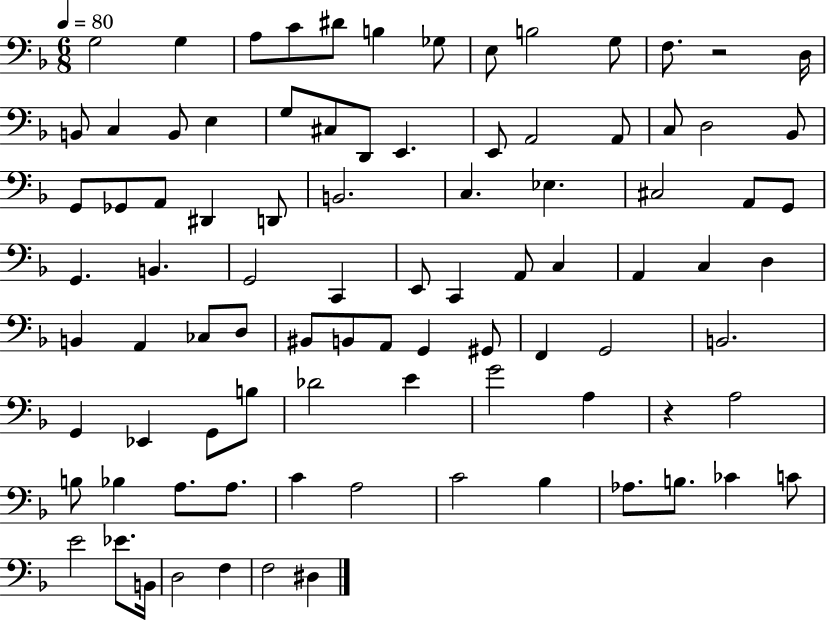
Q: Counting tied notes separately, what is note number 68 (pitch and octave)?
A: A3